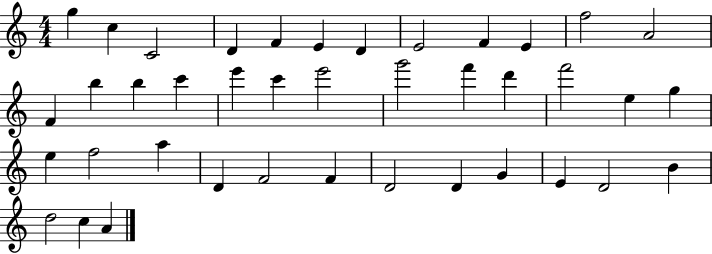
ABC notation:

X:1
T:
M:4/4
L:1/8
K:C
g2 c2 C4 | D2 F2 E2 D2 | E4 F2 E2 | f4 A4 |
F2 b2 b2 c'2 | e'2 c'2 e'4 | g'4 f'2 d'2 | f'4 e2 g2 |
e2 f4 a2 | D2 F4 F2 | D4 D2 G2 | E2 D4 B2 |
d4 c2 A2 |]